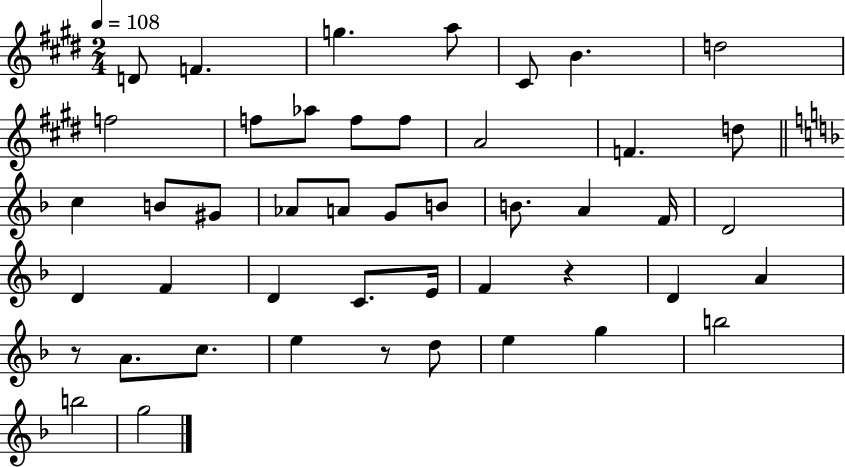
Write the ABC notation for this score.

X:1
T:
M:2/4
L:1/8
Q:1/4=108
K:E
=D =F3 | =g3 a | C B3 | =d4 |
=f4 | =f _a =f =f | A4 | =F3 =d ||
K:F
c2 =B ^G | _A =A G =B | =B3/2 A2 F/2 | D4 |
D2 F2 | D2 C3/2 E/2 | F2 z2 | D2 A2 |
z A3/2 c3/2 | e2 z d | e2 g2 | =b4 |
=b4 | g4 |]